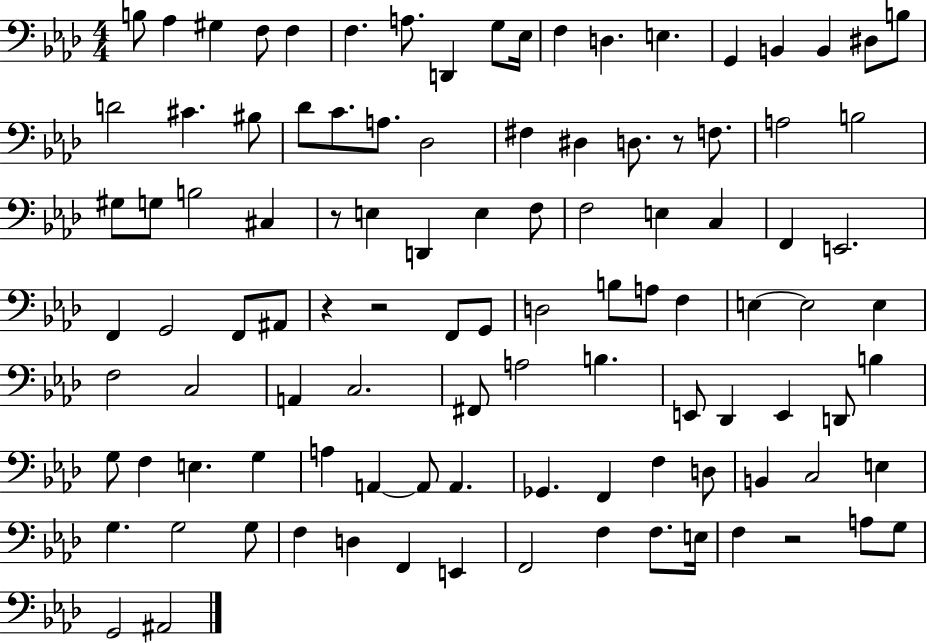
B3/e Ab3/q G#3/q F3/e F3/q F3/q. A3/e. D2/q G3/e Eb3/s F3/q D3/q. E3/q. G2/q B2/q B2/q D#3/e B3/e D4/h C#4/q. B#3/e Db4/e C4/e. A3/e. Db3/h F#3/q D#3/q D3/e. R/e F3/e. A3/h B3/h G#3/e G3/e B3/h C#3/q R/e E3/q D2/q E3/q F3/e F3/h E3/q C3/q F2/q E2/h. F2/q G2/h F2/e A#2/e R/q R/h F2/e G2/e D3/h B3/e A3/e F3/q E3/q E3/h E3/q F3/h C3/h A2/q C3/h. F#2/e A3/h B3/q. E2/e Db2/q E2/q D2/e B3/q G3/e F3/q E3/q. G3/q A3/q A2/q A2/e A2/q. Gb2/q. F2/q F3/q D3/e B2/q C3/h E3/q G3/q. G3/h G3/e F3/q D3/q F2/q E2/q F2/h F3/q F3/e. E3/s F3/q R/h A3/e G3/e G2/h A#2/h